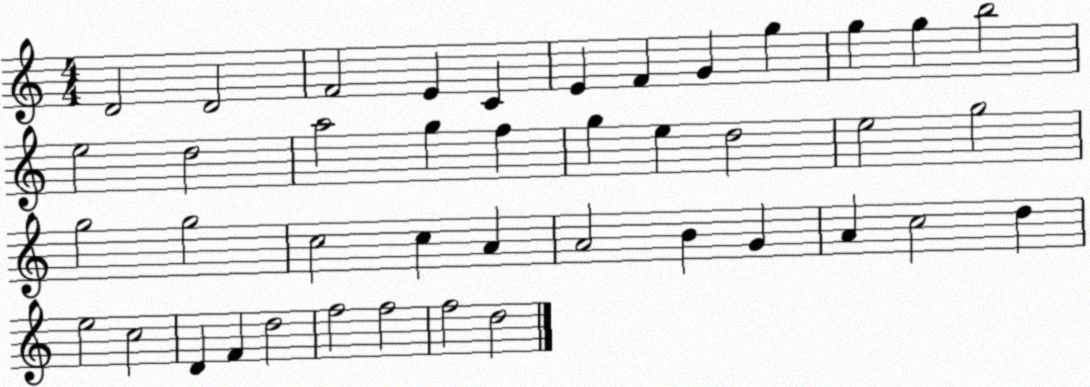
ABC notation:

X:1
T:
M:4/4
L:1/8
K:C
D4 D4 | F4 E2 C2 | E2 F2 G2 g2 | g2 g2 b4 |
e4 d4 | a4 g2 f2 | g2 e2 d4 | e4 g4 |
g4 g4 | c4 c2 A2 | A4 B2 G2 | A2 c4 d2 |
e4 c4 | D2 F2 d4 | f4 f4 | f4 d4 |]